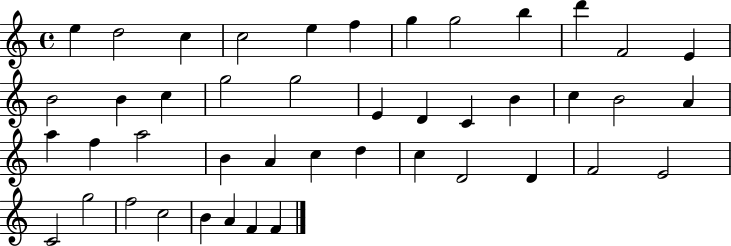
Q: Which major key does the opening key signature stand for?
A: C major